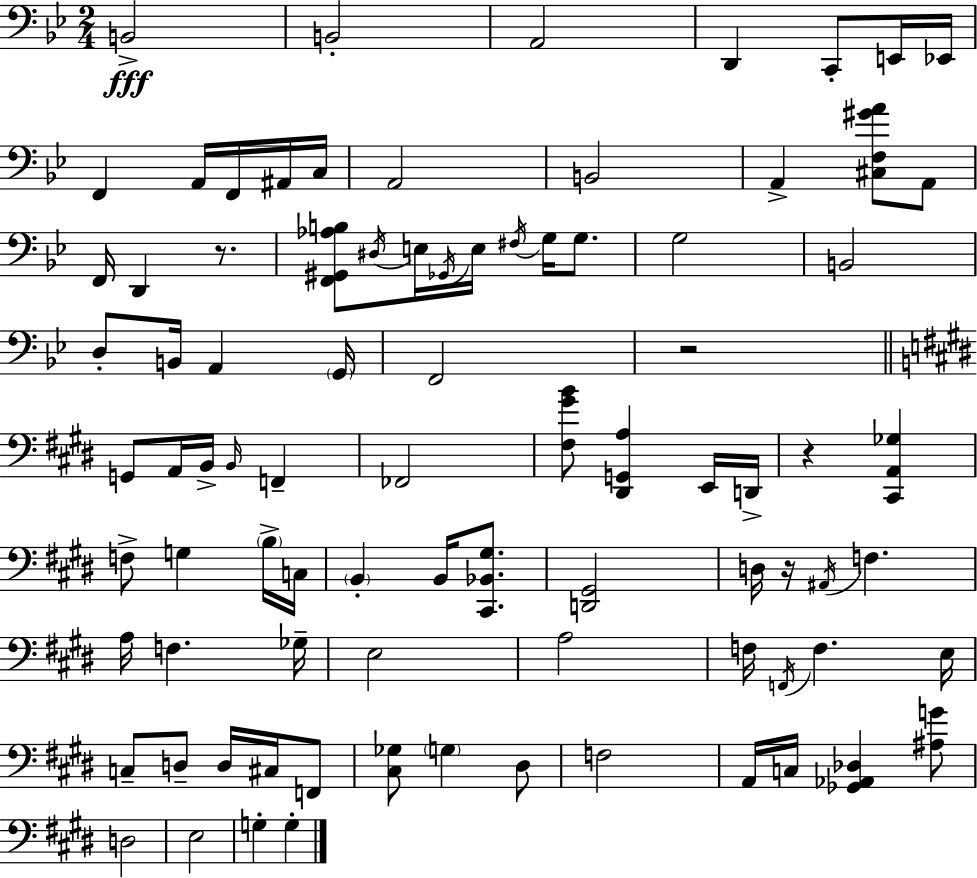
{
  \clef bass
  \numericTimeSignature
  \time 2/4
  \key g \minor
  b,2->\fff | b,2-. | a,2 | d,4 c,8-. e,16 ees,16 | \break f,4 a,16 f,16 ais,16 c16 | a,2 | b,2 | a,4-> <cis f gis' a'>8 a,8 | \break f,16 d,4 r8. | <f, gis, aes b>8 \acciaccatura { dis16 } e16 \acciaccatura { ges,16 } e16 \acciaccatura { fis16 } g16 g8. | g2 | b,2 | \break d8-. b,16 a,4 \parenthesize g,16 | f,2 | r2 | \bar "||" \break \key e \major g,8 a,16 b,16-> \grace { b,16 } f,4-- | fes,2 | <fis gis' b'>8 <dis, g, a>4 e,16 d,16-> | r4 <cis, a, ges>4 | \break f8-> g4 \parenthesize b16-> c16 | \parenthesize b,4-. b,16 <cis, bes, gis>8. | <d, gis,>2 | d16 r16 \acciaccatura { ais,16 } f4. | \break a16 f4. ges16-- | e2 | a2 | f16 \acciaccatura { f,16 } f4. e16 | \break c8-- d8-- d16 cis16 f,8 | <cis ges>8 \parenthesize g4 dis8 | f2 | a,16 c16 <ges, aes, des>4 <ais g'>8 | \break d2 | e2 | g4-. g4-. | \bar "|."
}